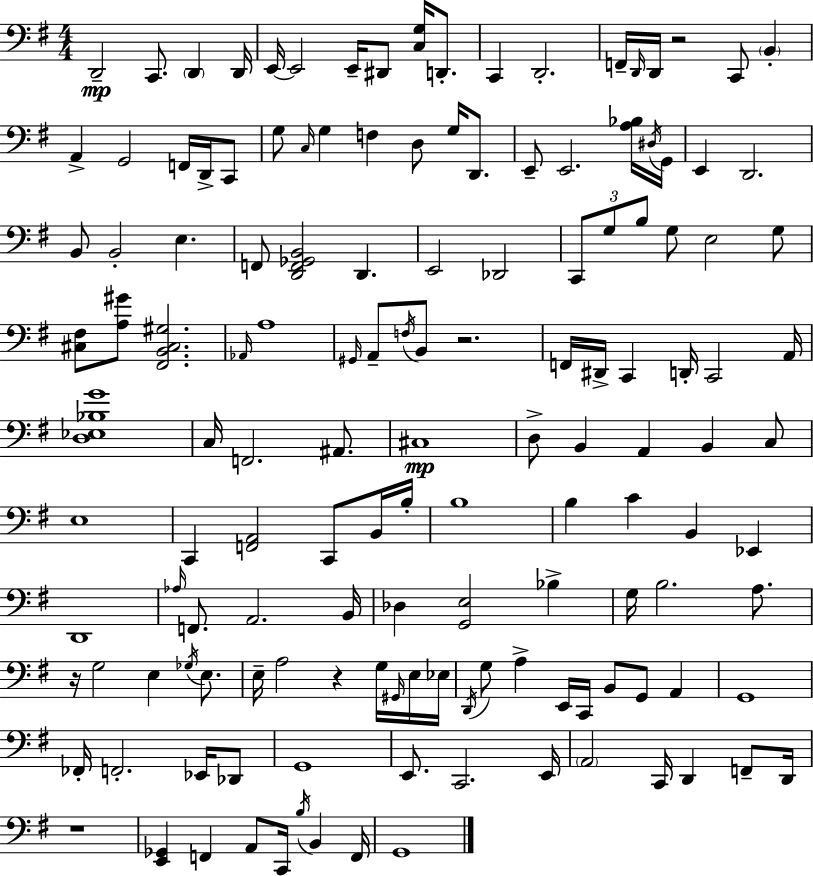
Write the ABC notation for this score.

X:1
T:
M:4/4
L:1/8
K:G clef=bass
!mp!!tenuto!D,,4 C,,3/2 D,,2 D,,/2 | E,,/2- E,,4 !tenuto!E,,/2 ^D,, [C,G,]/2 .=D,,3/2 | C,,2 .D,,6 | !tenuto!=F,,/2 {D,,/2} D,,/2 z4 C,, .B,,2 |
!accent!A,,2 G,,4 =F,,/2 !accent!D,,/2 C,, | G, {C,/2} G,2 =F,2 D, G,/2 D,,3/2 | !tenuto!E,, E,,6 [A,_B,]/2 {/^D,/2} G,,/2 | E,,2 D,,6 |
B,, .B,,4 E,3 | =F,, [D,,=F,,_G,,B,,]4 D,,3 | E,,4 _D,,4 | (3C,, G, B, G, E,4 G, |
[^C,F,] [A,^G] [F,,B,,^C,^G,]6 | {_A,,/2} =A,8 | {^G,,/2} !tenuto!A,, {/=F,/2} B,, z6 | =F,,/2 !accent!^D,,/2 C,,2 .=D,,/2 C,,4 A,,/2 |
[D,_E,_B,G]8 | C,/2 =F,,6 ^A,,3/2 | !mp!^C,8 | !accent!D, B,,2 A,,2 B,,2 C, |
E,8 | C,,2 [=F,,A,,]4 C,, B,,/2 .B,/2 | B,8 | B,2 C2 B,,2 _E,,2 |
D,,8 | {_A,/2} =F,,3/2 =A,,6 B,,/2 | _D,2 [G,,E,]4 !accent!_B,2 | G,/2 B,6 A,3/2 |
z/2 G,4 E,2 {/_G,/2} E,3/2 | !tenuto!E,/2 A,4 z2 G,/2 {^G,,/2} E,/2 _E,/2 | {/D,,/2} G, !accent!A,2 E,,/2 C,,/2 B,, G,, A,,2 | G,,8 |
._F,,/2 .=F,,6 _E,,/2 _D,, | G,,8 | E,,3/2 C,,6 E,,/2 | A,,4 C,,/2 D,,2 !tenuto!=F,, D,,/2 |
z8 | [E,,_G,,]2 =F,,2 A,, C,,/2 {/B,/2} B,,2 =F,,/2 | G,,8 |]